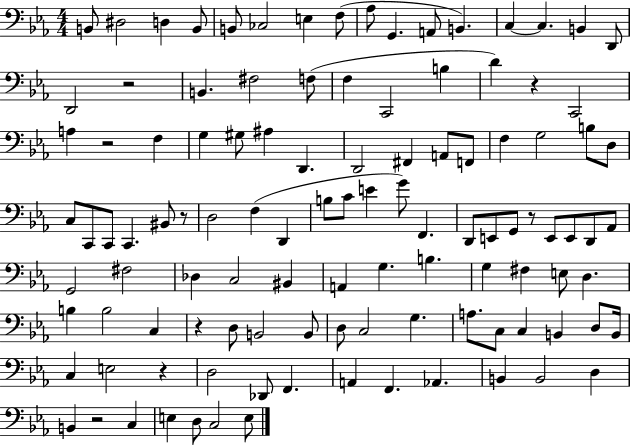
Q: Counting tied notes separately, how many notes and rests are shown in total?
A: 111